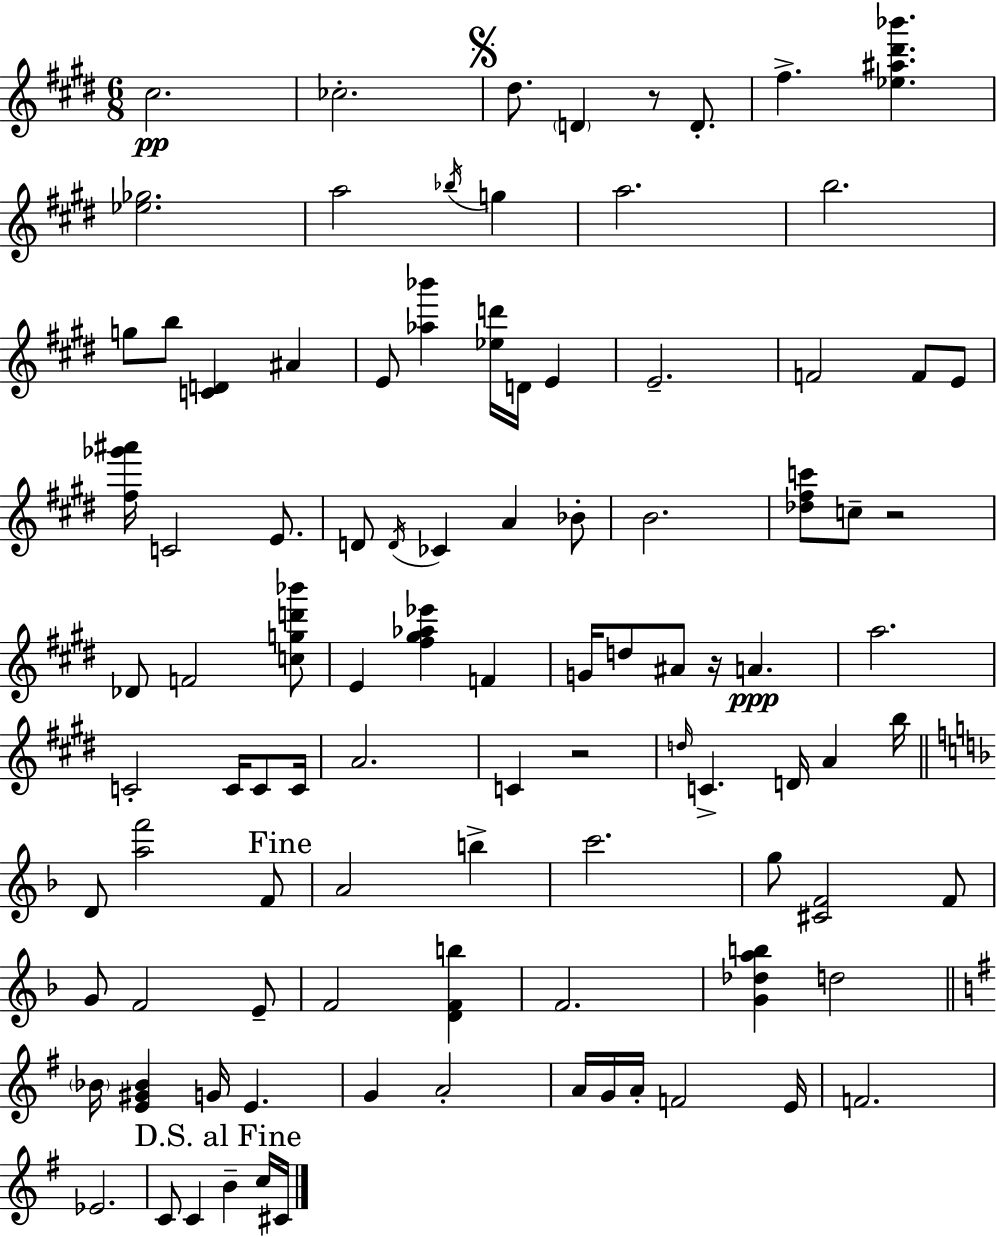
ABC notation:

X:1
T:
M:6/8
L:1/8
K:E
!pp!c6 | ._c6 !segno!| d3/2 =D2 z .=D3/2 | !accent!f3 [_e^ad'_b']3 |
[_e_g]6 | a4 {/_b/2} =g2 | a6 | b6 |
=g b [=C=D]2 ^A2 | E [_a_b']2 [_e=d']/2 =D/2 =E2 | !tenuto!E6 | =F4 =F E |
[f_g'^a']/2 =C4 E3/2 | =D {/=D/2} _C2 A2 ._B | B6 | [_df=c'] !tenuto!=c z4 |
_D =F4 [=c=g=d'_b'] | E2 [fg_a_e']2 =F2 | =G/2 =d ^A z/2 !ppp!=A3 | a6 |
.=C4 =C/2 =C =C/2 | A6 | =C2 z4 | {=d/2} !accent!=C3 =D/2 A2 b/2 ||
K:F
D [af']4 F "^Fine"| A4 !accent!=b2 | c'6 | g [^CF]4 F |
G F4 !tenuto!E | F4 [DF=b]2 | F6 | [G_da=b]2 =d4 ||
K:Em
_B/2 [E^G_B]2 =G/2 E3 | G2 .A4 | A/2 G/2 .A/2 =F4 E/2 | =F6 |
_E6 | C C2 !tenuto!B2 c/2 ^C/2 "^D.S. al Fine"|]